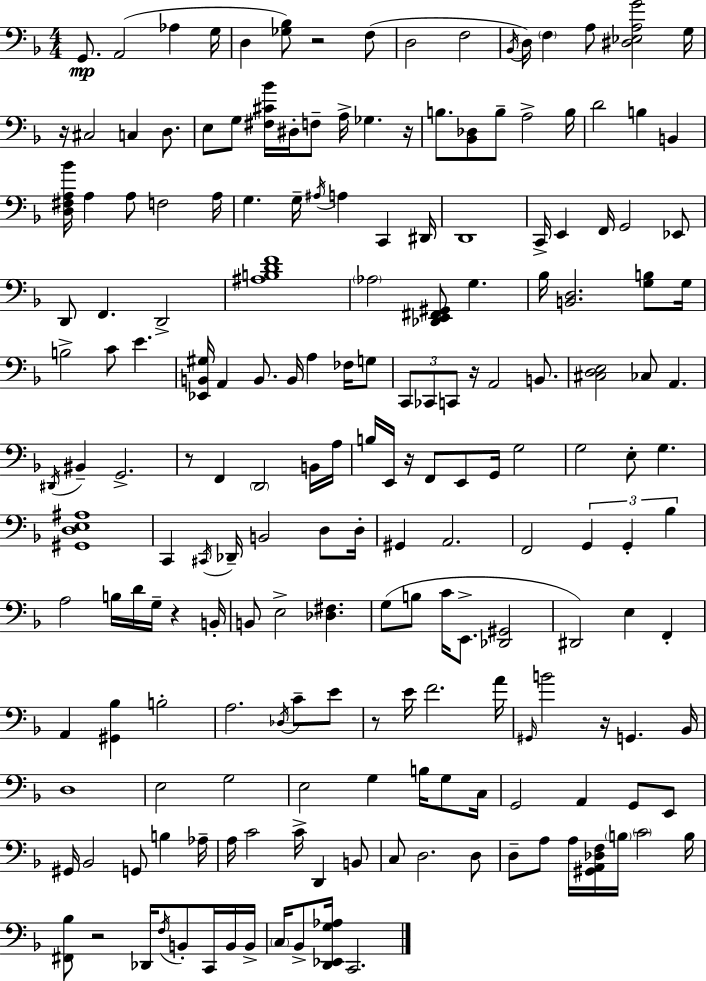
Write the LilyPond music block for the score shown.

{
  \clef bass
  \numericTimeSignature
  \time 4/4
  \key f \major
  g,8.\mp a,2( aes4 g16 | d4 <ges bes>8) r2 f8( | d2 f2 | \acciaccatura { bes,16 } d16) \parenthesize f4 a8 <dis ees a g'>2 g16 | \break r16 cis2 c4 d8. | e8 g8 <fis cis' bes'>16 dis16-. f8-- a16-> ges4. r16 | b8. <bes, des>8 b8-- a2-> b16 | d'2 b4 b,4 | \break <d fis a bes'>16 a4 a8 f2 a16 | g4. g16-- \acciaccatura { ais16 } a4 c,4 dis,16 | d,1 | c,16-> e,4 f,16 g,2 ees,8 | \break d,8 f,4. d,2-> | <ais b d' f'>1 | \parenthesize aes2 <des, e, fis, gis,>8 g4. | bes16 <b, d>2. <g b>8 g16 | \break b2-> c'8 e'4. | <ees, b, gis>16 a,4 b,8. b,16 a4 fes16 g8 | \tuplet 3/2 { c,8 ces,8 c,8 } r16 a,2 b,8. | <cis d e>2 ces8 a,4. | \break \acciaccatura { dis,16 } bis,4-- g,2.-> | r8 f,4 \parenthesize d,2 b,16 a16 | b16 e,16 r16 f,8 e,8 g,16 g2 | g2 e8-. g4. | \break <gis, d e ais>1 | c,4 \acciaccatura { cis,16 } des,16-- b,2 d8 d16-. | gis,4 a,2. | f,2 \tuplet 3/2 { g,4 g,4-. bes4 } | \break a2 b16 d'16 g16-- r4 b,16-. | b,8 e2-> <des fis>4. | g8( b8 c'16 e,8.-> <des, gis,>2 | dis,2) e4 f,4-. | \break a,4 <gis, bes>4 b2-. | a2. \acciaccatura { des16 } c'8-- e'8 | r8 e'16 f'2. a'16 | \grace { gis,16 } b'2 r16 g,4. bes,16 | \break d1 | e2 g2 | e2 g4 b16 g8 c16 | g,2 a,4 g,8 e,8 | \break gis,16 bes,2 g,8 b4 aes16-- | a16 c'2 c'16-> d,4 b,8 | c8 d2. d8 | d8-- a8 a16 <gis, a, des f>16 \parenthesize b16 \parenthesize c'2 b16 | \break <fis, bes>8 r2 des,16 \acciaccatura { f16 } b,8-. c,16 b,16 b,16-> | \parenthesize c16 bes,8-> <d, ees, g aes>16 c,2. | \bar "|."
}